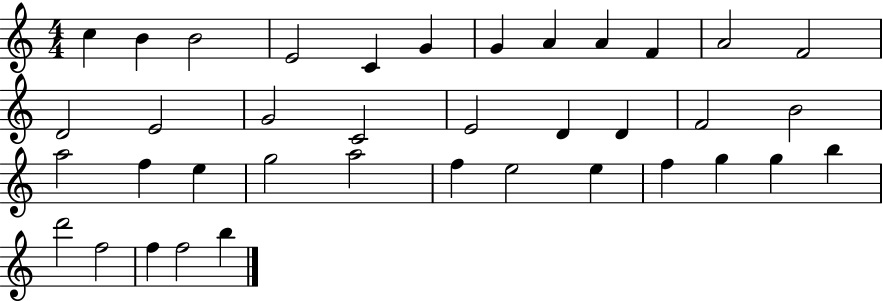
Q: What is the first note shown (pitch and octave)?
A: C5